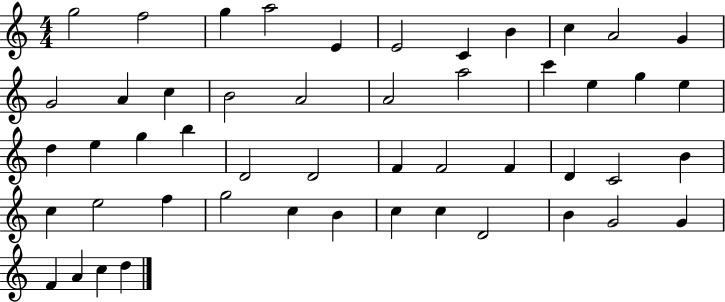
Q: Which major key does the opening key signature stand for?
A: C major